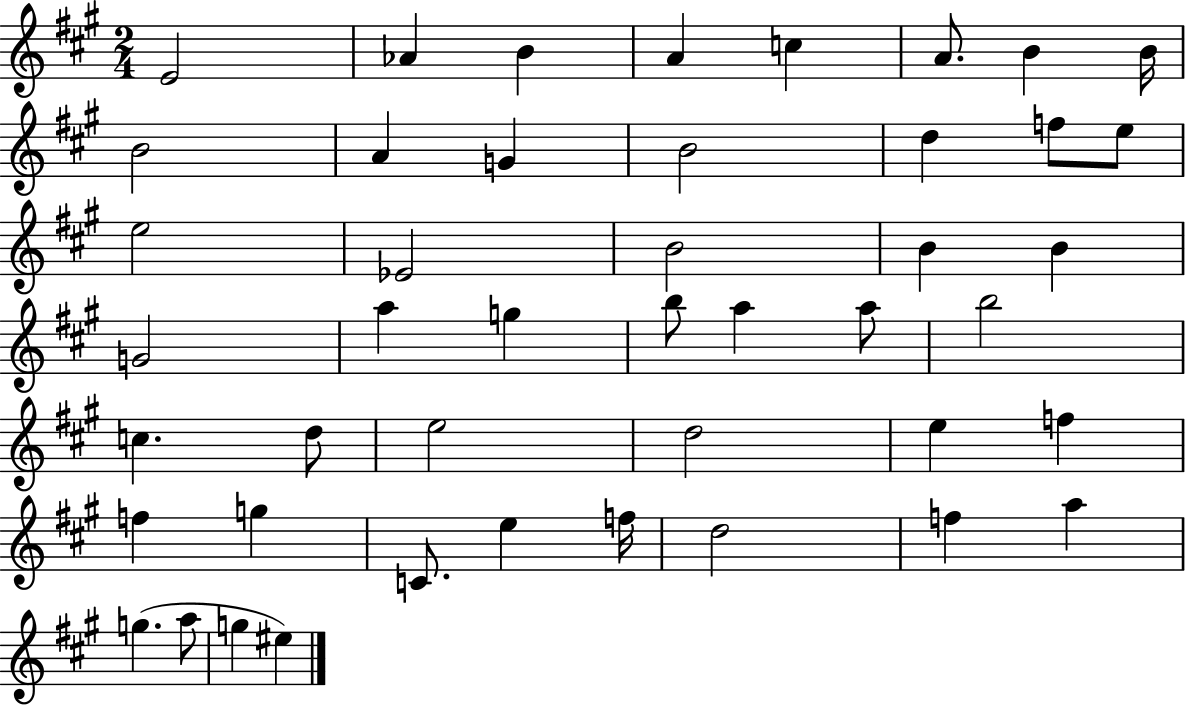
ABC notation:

X:1
T:
M:2/4
L:1/8
K:A
E4 | _A2 B2 | A2 =c2 | A3/2 B2 B/2 |
B4 | A2 =G2 | B4 | d2 =f e |
e4 | _E4 | B4 | B2 B2 |
=G4 | a2 =g2 | b a2 a | b4 |
=c3 d | e4 | d4 | e2 =f2 |
=f2 =g2 | =C3/2 e2 =f/2 | d4 | =f2 a2 |
(=g3 a | =g2 ^e2) |]